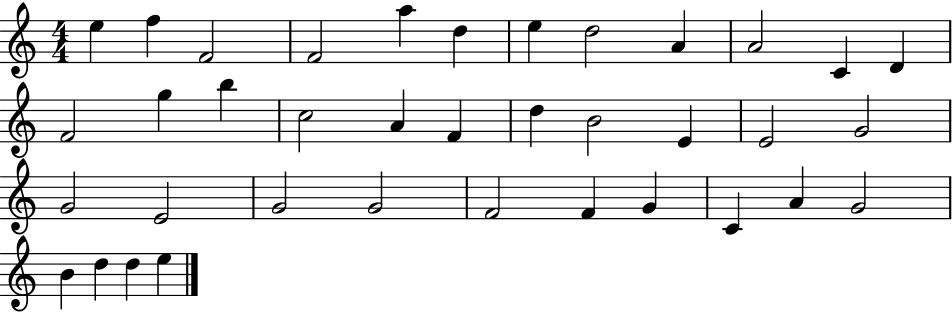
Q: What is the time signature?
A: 4/4